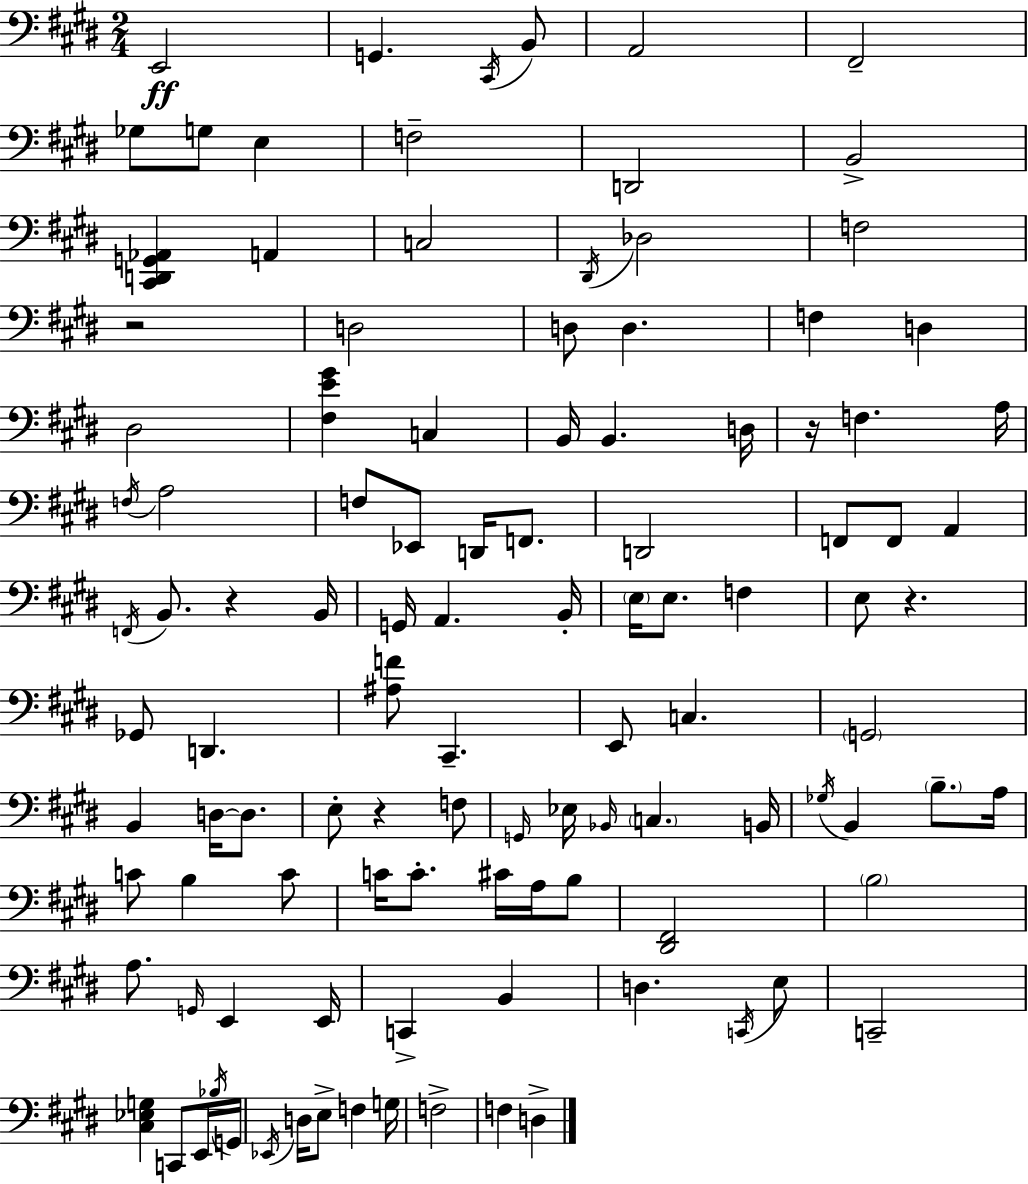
X:1
T:
M:2/4
L:1/8
K:E clef=bass
!ff!E,,4 | =G,,3 {/C,,/2} B,, | A,,4 | !tenuto!F,,4 |
_G, =G, E,2 | !tenuto!=F,4 | =D,,4 | !accent!B,,4 |
[C,,=D,,=G,,_A,,]2 =A,,2 | =C,4 | {/D,,/2} _D,4 | =F,4 |
z4 | =D,4 | =D, =D,3 | =F,2 =D,2 |
D,4 | [F,EG]2 =C,2 | B,,/2 B,,3 =D,/2 | z/2 =F,3 A,/2 |
{/=F,/2} A,4 | =F, _E,, =D,,/2 =F,,3/2 | =D,,4 | =F,, =F,, A,,2 |
{/=F,,/2} B,,3/2 z2 B,,/2 | =G,,/2 A,,3 .B,,/2 | E,/2 E,3/2 =F,2 | E, z3 |
_G,, =D,,3 | [^A,=F] !tenuto!C,,3 | E,, =C,3 | =G,,4 |
B,,2 =D,/2- =D,3/2 | .E, z2 =F, | {=G,,/2} _E,/2 {_B,,/2} =C,3 =B,,/2 | {/_G,/2} B,,2 !tenuto!B,3/2 A,/2 |
=C B,2 =C | =C/2 .=C3/2 ^C/2 A,/2 B, | [D,,F,,]4 | B,4 |
A,3/2 {=G,,/2} E,,2 E,,/2 | !accent!=C,,2 B,,2 | =D,3 {/=C,,/2} E, | !tenuto!=C,,4 |
[C,_E,=G,]2 =C,, =E,,/2 {/_B,/2} =G,,/2 | {/_E,,/2} =D,/2 !accent!=E, =F,2 =G,/2 | !accent!=F,4 | =F,2 !accent!=D,2 |]